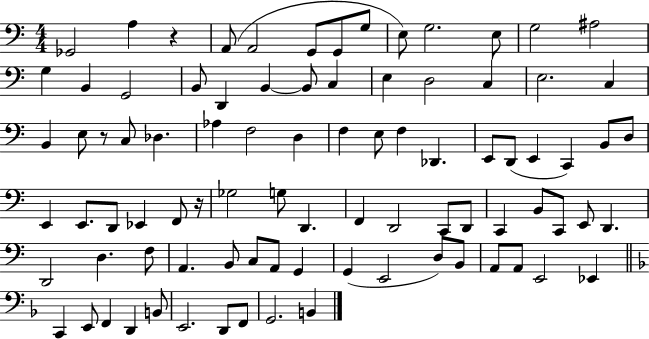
X:1
T:
M:4/4
L:1/8
K:C clef=bass
_G,,4 A,2 z2 | (A,, A,,4 G,, G,, G, | E,) G,6 E, | G,4 ^A,4 |
G,2 B,,2 G,,4 | B,, D,,2 B,,2- B,, C,2 | E,2 D,4 C,2 | E,6 C,2 |
B,,2 E, z C, _D,3 | _A,2 F,4 D,2 | F,2 E, F,2 _D,,3 | E,, (D,, E,,2 C,,2) B,, D, |
E,,2 E,,3/2 D,, _E,,2 F,, z/2 | _G,4 =G, D,,3 | F,,2 D,,4 C,, D,, | C,,2 B,, C,, E,, D,,3 |
D,,4 D,3 F, | A,,3 B,, C, A,, G,,2 | (G,,2 E,,4 D,) B,, | A,, A,, E,,4 _E,,2 ||
K:F clef=bass
C,,2 E,, F,,2 D,,2 =B,, | E,,6 D,, F,, | G,,6 =B,,2 |]